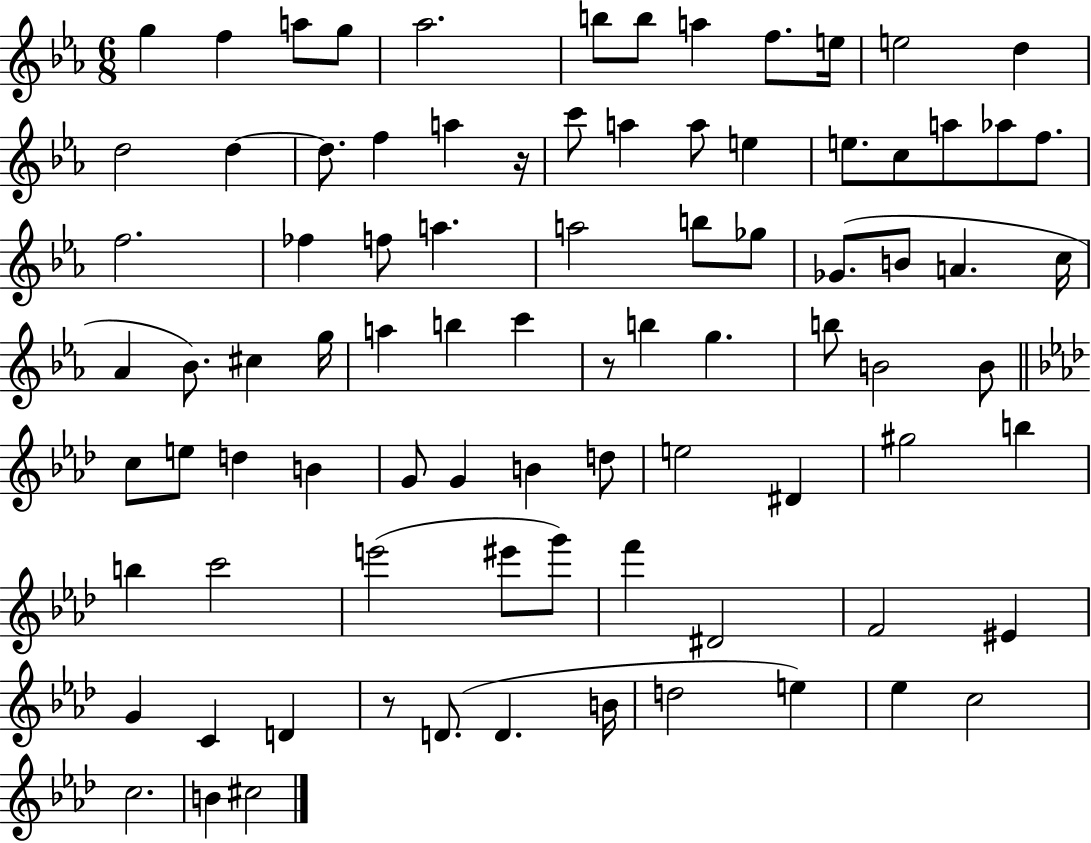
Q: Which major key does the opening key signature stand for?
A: Eb major